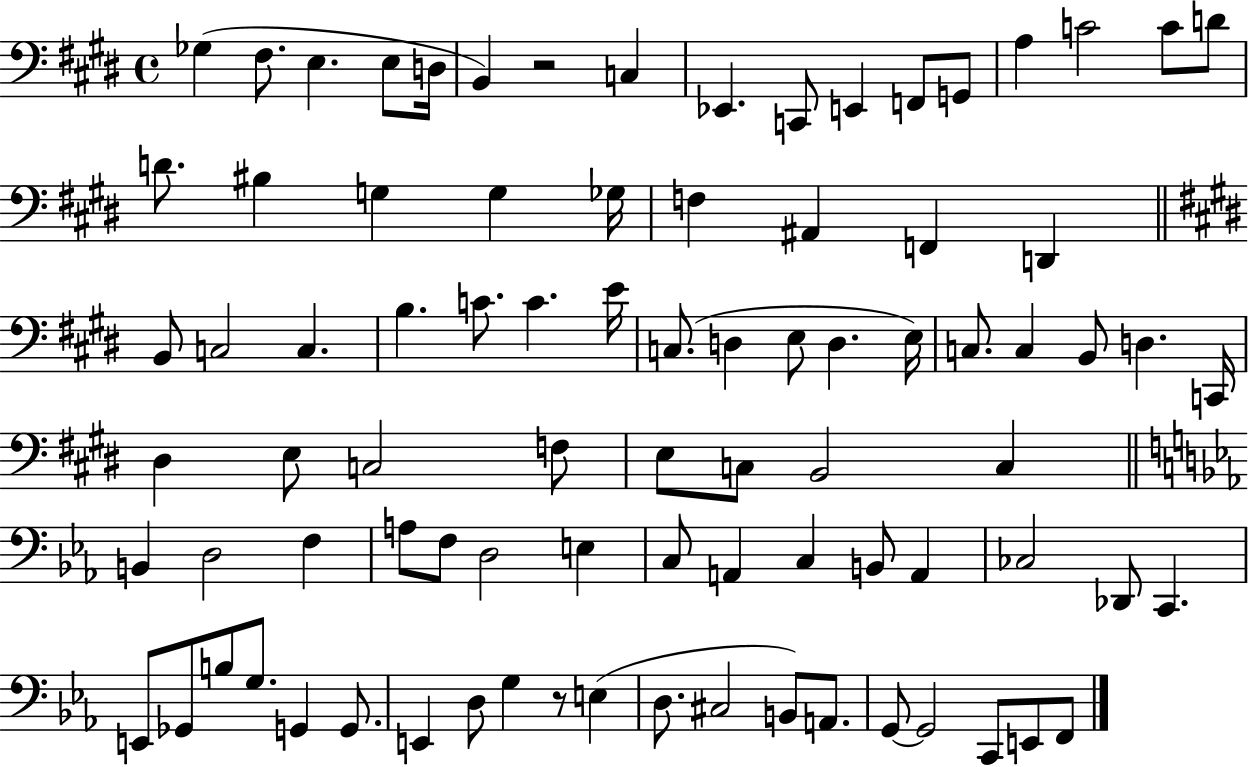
{
  \clef bass
  \time 4/4
  \defaultTimeSignature
  \key e \major
  ges4( fis8. e4. e8 d16 | b,4) r2 c4 | ees,4. c,8 e,4 f,8 g,8 | a4 c'2 c'8 d'8 | \break d'8. bis4 g4 g4 ges16 | f4 ais,4 f,4 d,4 | \bar "||" \break \key e \major b,8 c2 c4. | b4. c'8. c'4. e'16 | c8.( d4 e8 d4. e16) | c8. c4 b,8 d4. c,16 | \break dis4 e8 c2 f8 | e8 c8 b,2 c4 | \bar "||" \break \key ees \major b,4 d2 f4 | a8 f8 d2 e4 | c8 a,4 c4 b,8 a,4 | ces2 des,8 c,4. | \break e,8 ges,8 b8 g8. g,4 g,8. | e,4 d8 g4 r8 e4( | d8. cis2 b,8) a,8. | g,8~ g,2 c,8 e,8 f,8 | \break \bar "|."
}